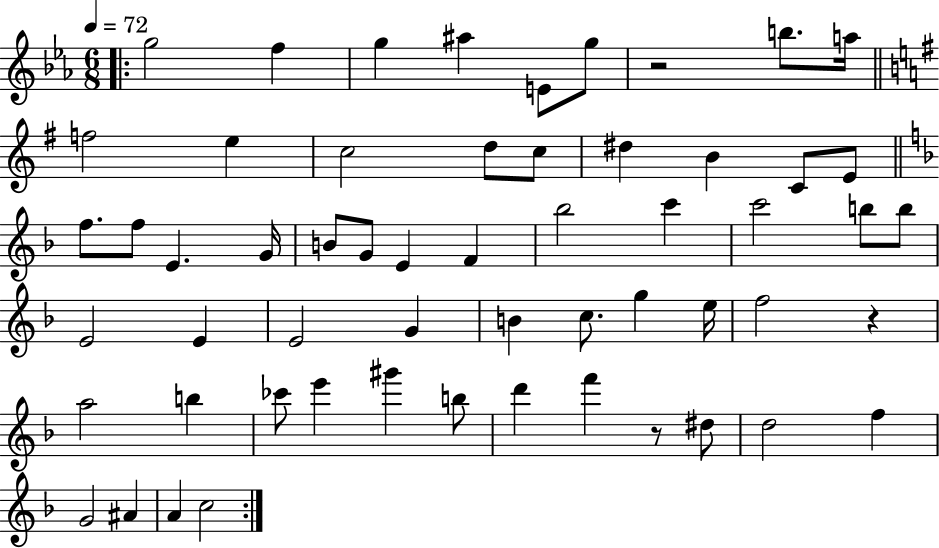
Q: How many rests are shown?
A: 3